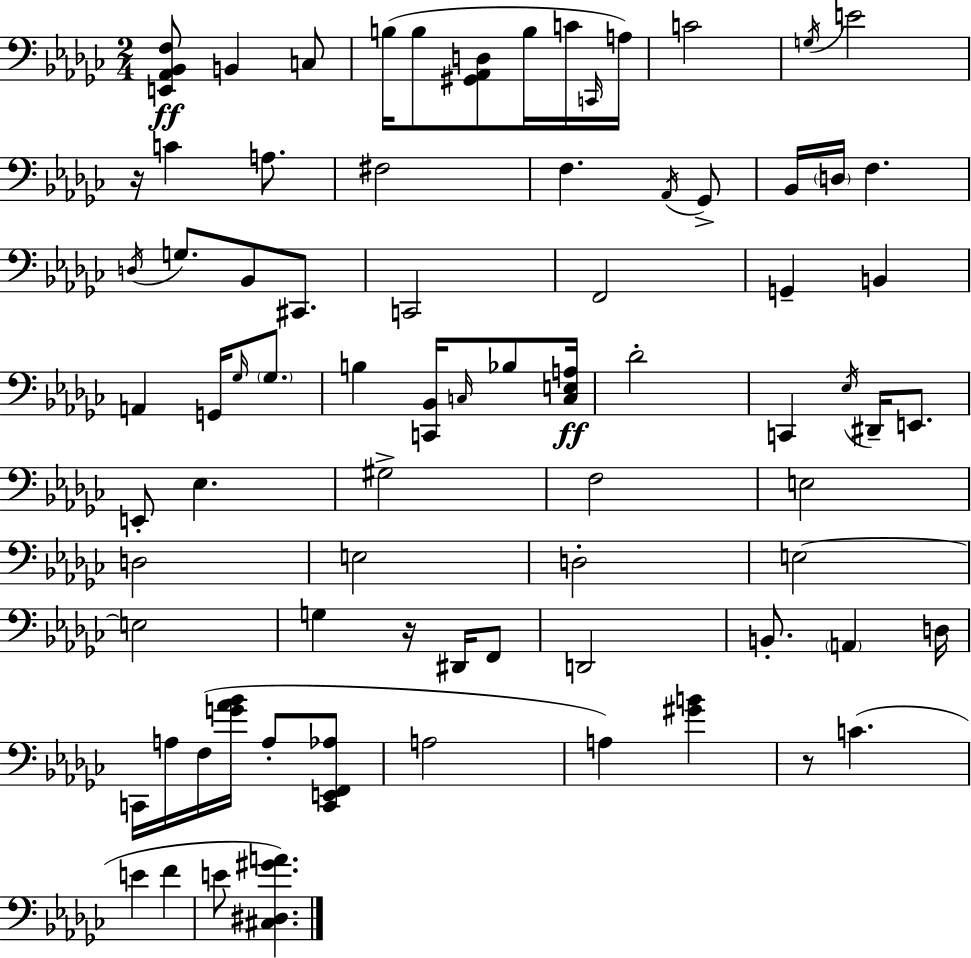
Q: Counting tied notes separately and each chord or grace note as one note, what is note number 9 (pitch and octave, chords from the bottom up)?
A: C2